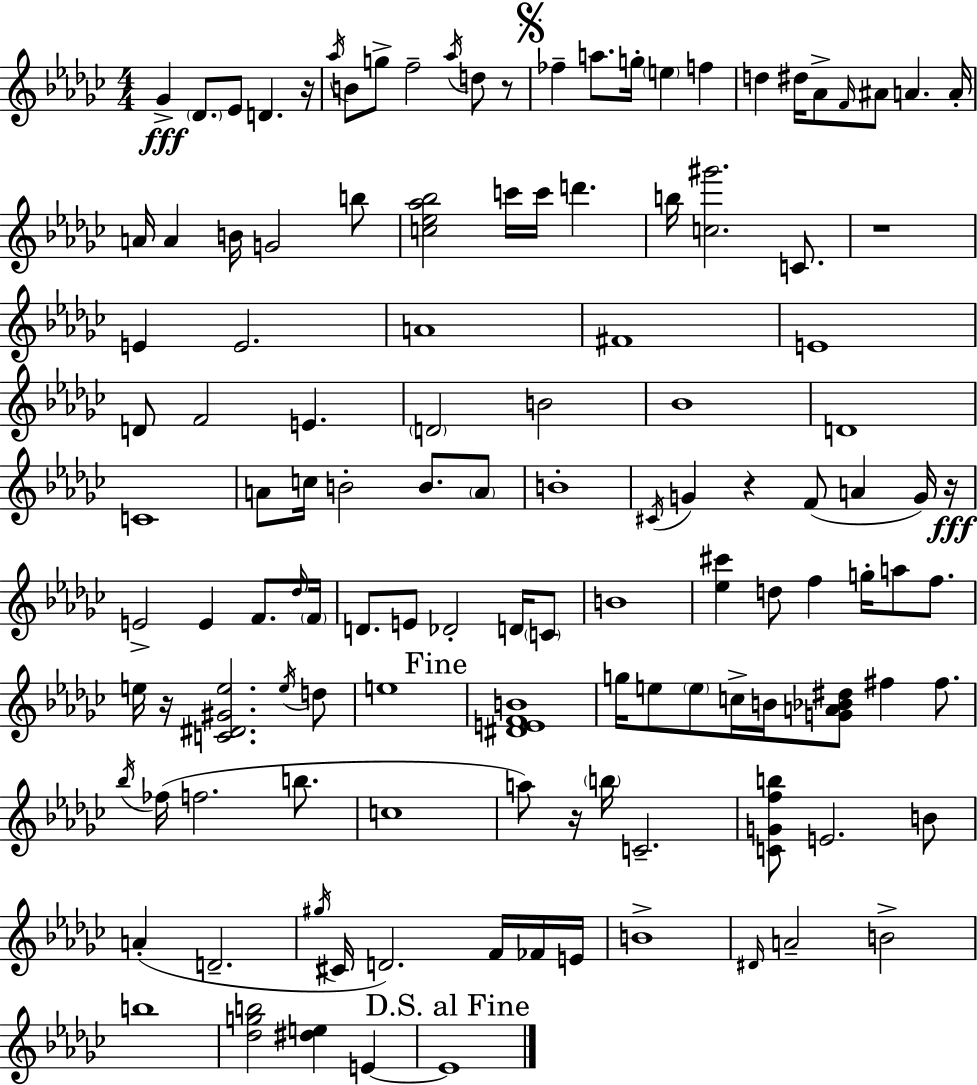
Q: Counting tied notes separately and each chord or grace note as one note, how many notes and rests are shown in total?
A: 124